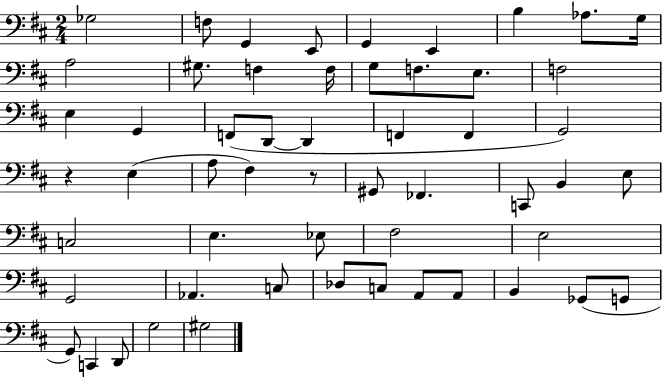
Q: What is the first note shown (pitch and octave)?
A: Gb3